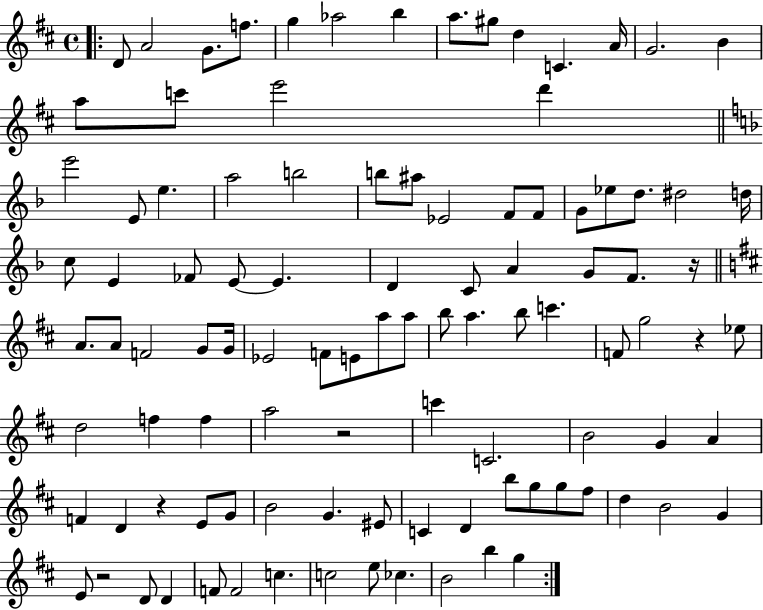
D4/e A4/h G4/e. F5/e. G5/q Ab5/h B5/q A5/e. G#5/e D5/q C4/q. A4/s G4/h. B4/q A5/e C6/e E6/h D6/q E6/h E4/e E5/q. A5/h B5/h B5/e A#5/e Eb4/h F4/e F4/e G4/e Eb5/e D5/e. D#5/h D5/s C5/e E4/q Fb4/e E4/e E4/q. D4/q C4/e A4/q G4/e F4/e. R/s A4/e. A4/e F4/h G4/e G4/s Eb4/h F4/e E4/e A5/e A5/e B5/e A5/q. B5/e C6/q. F4/e G5/h R/q Eb5/e D5/h F5/q F5/q A5/h R/h C6/q C4/h. B4/h G4/q A4/q F4/q D4/q R/q E4/e G4/e B4/h G4/q. E#4/e C4/q D4/q B5/e G5/e G5/e F#5/e D5/q B4/h G4/q E4/e R/h D4/e D4/q F4/e F4/h C5/q. C5/h E5/e Cb5/q. B4/h B5/q G5/q